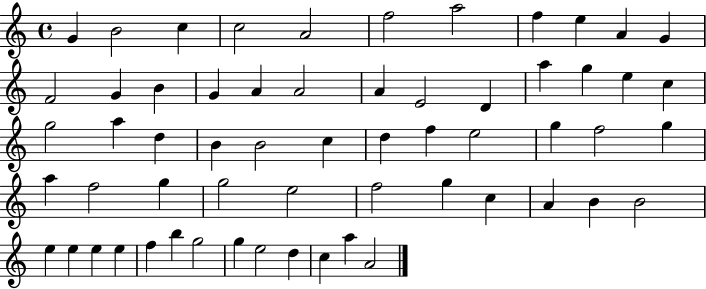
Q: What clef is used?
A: treble